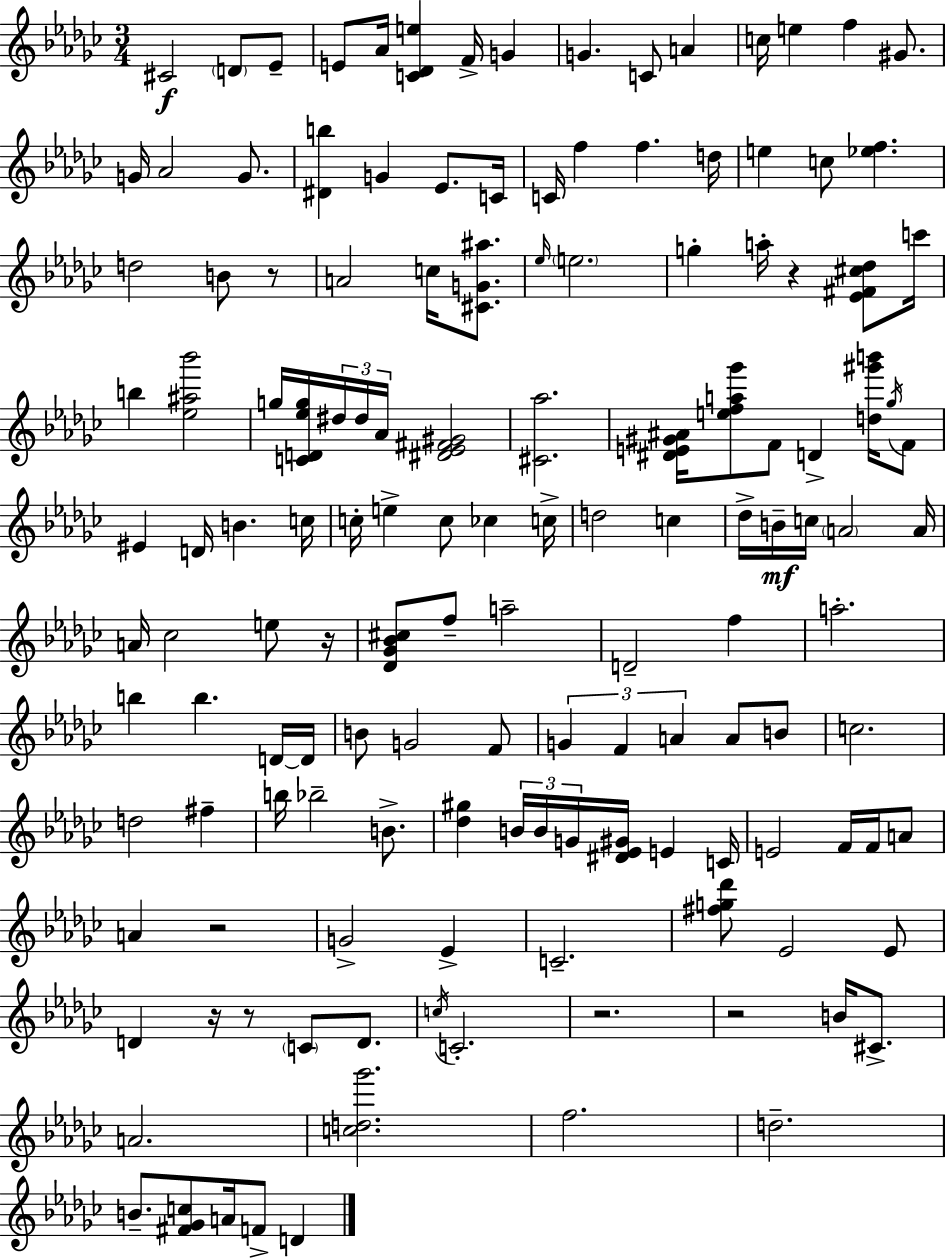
{
  \clef treble
  \numericTimeSignature
  \time 3/4
  \key ees \minor
  cis'2\f \parenthesize d'8 ees'8-- | e'8 aes'16 <c' des' e''>4 f'16-> g'4 | g'4. c'8 a'4 | c''16 e''4 f''4 gis'8. | \break g'16 aes'2 g'8. | <dis' b''>4 g'4 ees'8. c'16 | c'16 f''4 f''4. d''16 | e''4 c''8 <ees'' f''>4. | \break d''2 b'8 r8 | a'2 c''16 <cis' g' ais''>8. | \grace { ees''16 } \parenthesize e''2. | g''4-. a''16-. r4 <ees' fis' cis'' des''>8 c'''16 | \break b''4 <ees'' ais'' bes'''>2 | g''16 <c' d' ees'' g''>16 \tuplet 3/2 { dis''16 dis''16 aes'16 } <dis' ees' fis' gis'>2 | <cis' aes''>2. | <dis' e' gis' ais'>16 <e'' f'' a'' ges'''>8 f'8 d'4-> <d'' gis''' b'''>16 \acciaccatura { ges''16 } f'8 | \break eis'4 d'16 b'4. c''16 | c''16-. e''4-> c''8 ces''4 c''16-> | d''2 c''4 | des''16-> b'16--\mf c''16 \parenthesize a'2 a'16 | \break a'16 ces''2 e''8 r16 | <des' ges' bes' cis''>8 f''8-- a''2-- | d'2-- f''4 | a''2.-. | \break b''4 b''4. d'16~ d'16 | b'8 g'2 f'8 | \tuplet 3/2 { g'4 f'4 a'4 } a'8 b'8 | c''2. | \break d''2 fis''4-- | b''16 bes''2-- b'8.-> | <des'' gis''>4 \tuplet 3/2 { b'16 b'16 g'16 } <dis' ees' gis'>16 e'4 c'16 | e'2 f'16 f'16 a'8 | \break a'4 r2 | g'2-> ees'4-> | c'2.-- | <fis'' g'' des'''>8 ees'2 ees'8 | \break d'4 r16 r8 \parenthesize c'8 d'8. | \acciaccatura { c''16 } c'2.-. | r2. | r2 b'16 cis'8.-> | \break a'2. | <c'' d'' ges'''>2. | f''2. | d''2.-- | \break b'8.-- <fis' ges' c''>8 a'16 f'8-> d'4 | \bar "|."
}